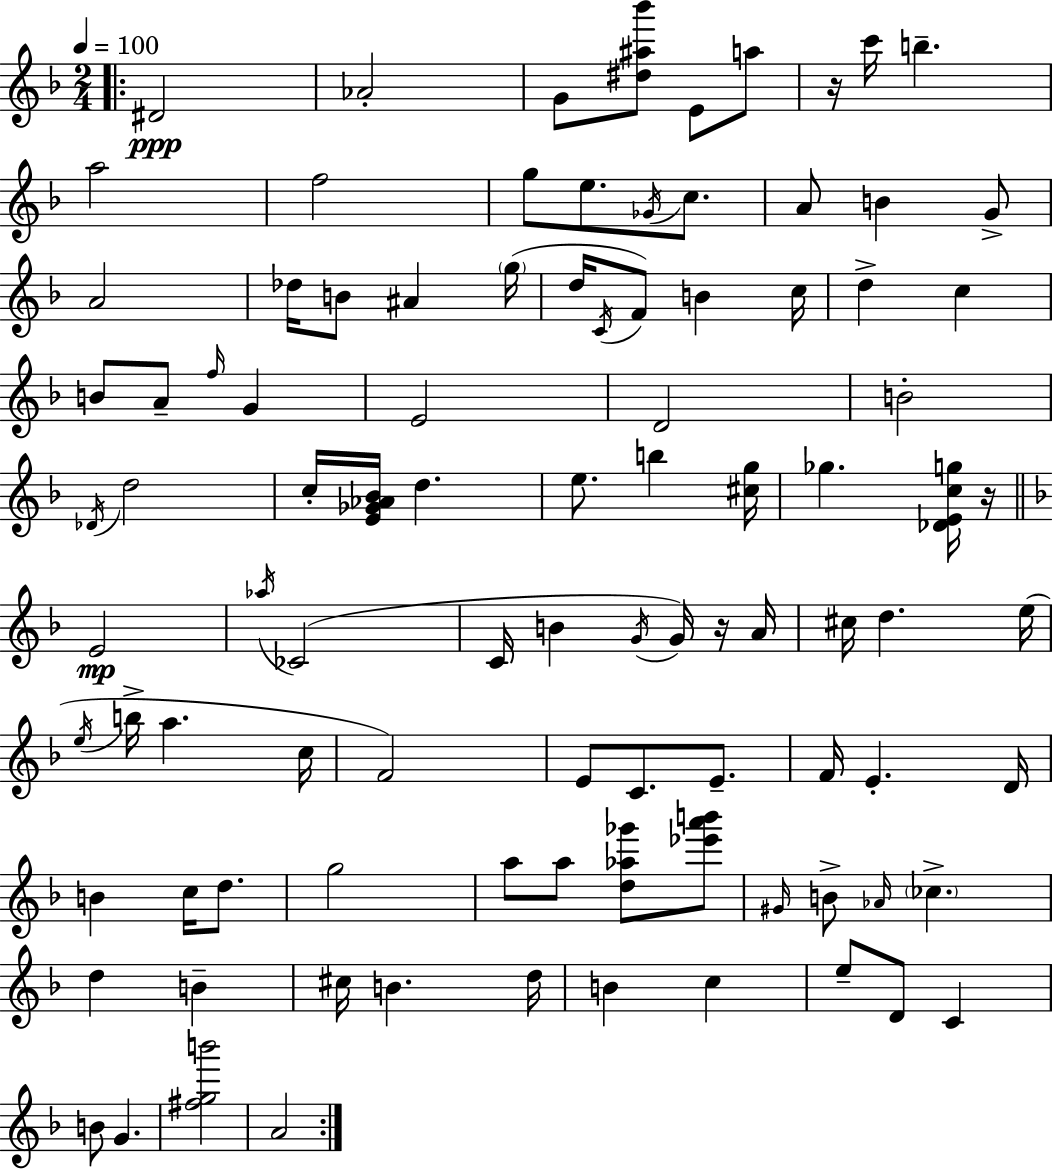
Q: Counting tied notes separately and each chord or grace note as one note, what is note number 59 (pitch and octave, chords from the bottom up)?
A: B5